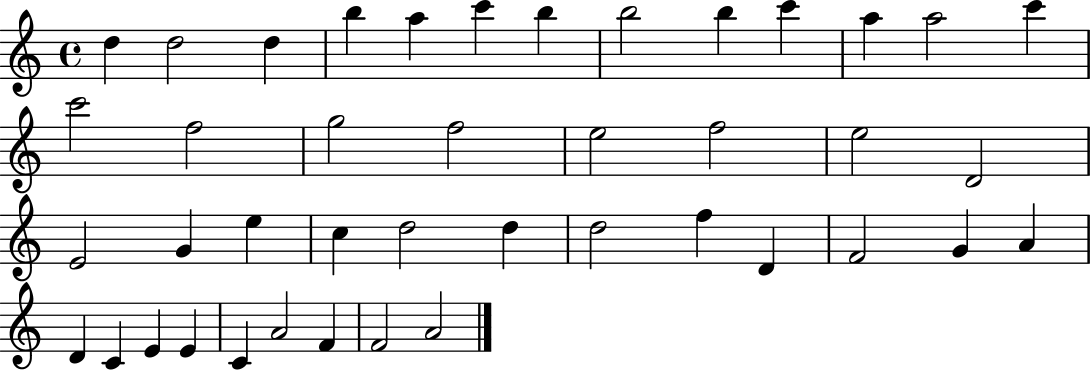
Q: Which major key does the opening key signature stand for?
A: C major